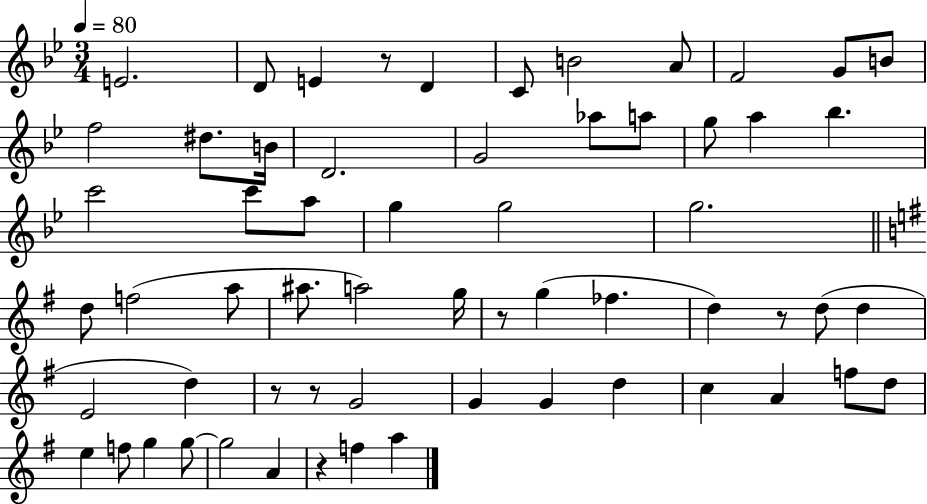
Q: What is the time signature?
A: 3/4